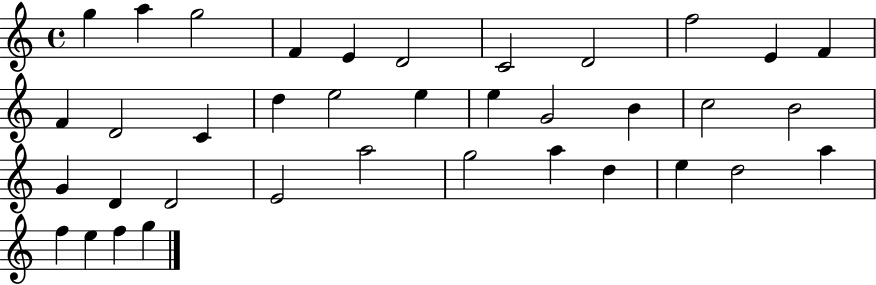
G5/q A5/q G5/h F4/q E4/q D4/h C4/h D4/h F5/h E4/q F4/q F4/q D4/h C4/q D5/q E5/h E5/q E5/q G4/h B4/q C5/h B4/h G4/q D4/q D4/h E4/h A5/h G5/h A5/q D5/q E5/q D5/h A5/q F5/q E5/q F5/q G5/q